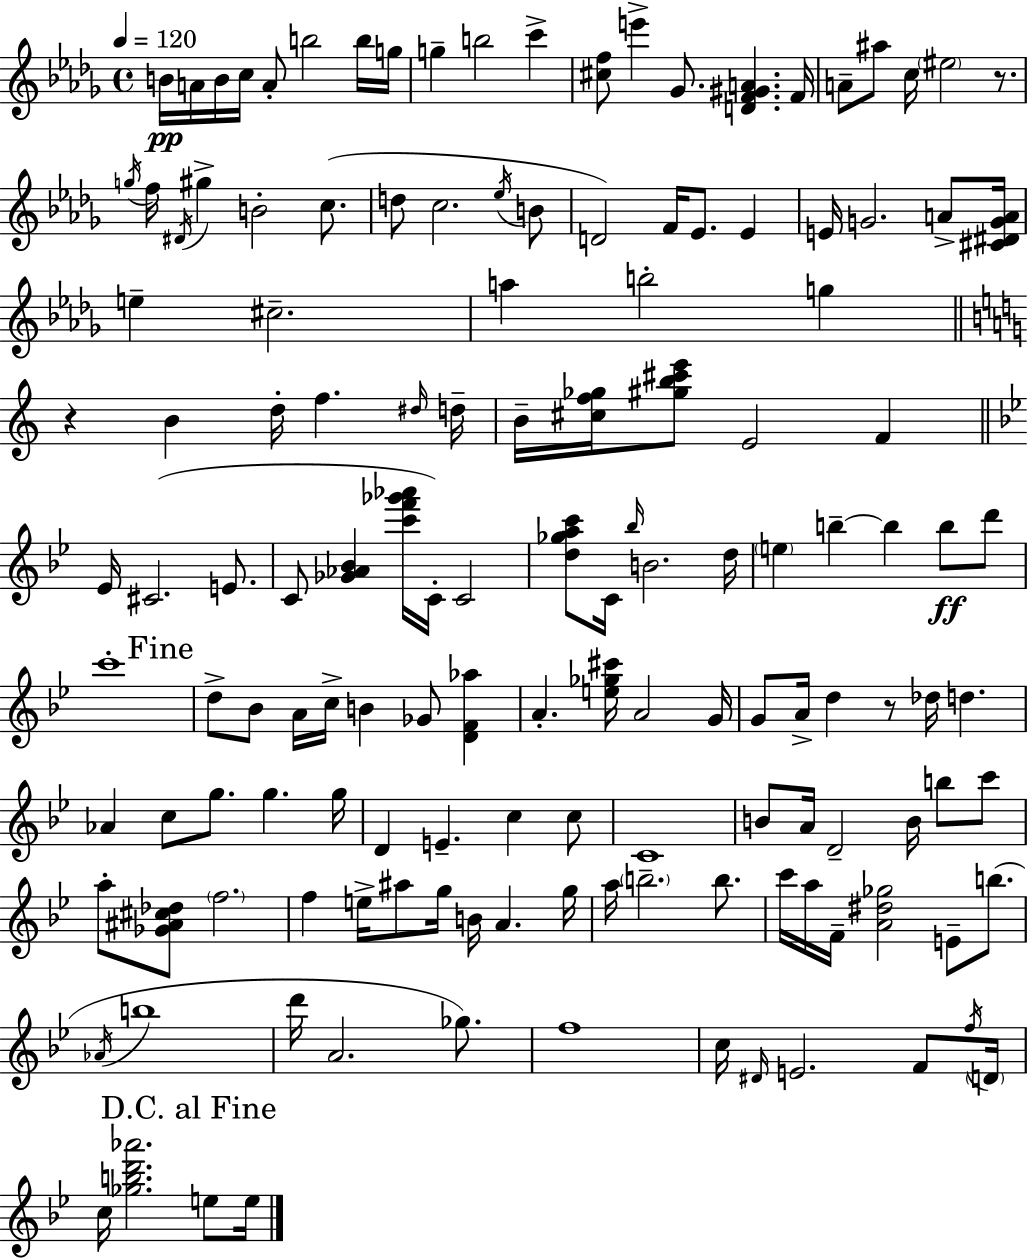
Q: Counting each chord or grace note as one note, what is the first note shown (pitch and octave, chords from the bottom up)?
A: B4